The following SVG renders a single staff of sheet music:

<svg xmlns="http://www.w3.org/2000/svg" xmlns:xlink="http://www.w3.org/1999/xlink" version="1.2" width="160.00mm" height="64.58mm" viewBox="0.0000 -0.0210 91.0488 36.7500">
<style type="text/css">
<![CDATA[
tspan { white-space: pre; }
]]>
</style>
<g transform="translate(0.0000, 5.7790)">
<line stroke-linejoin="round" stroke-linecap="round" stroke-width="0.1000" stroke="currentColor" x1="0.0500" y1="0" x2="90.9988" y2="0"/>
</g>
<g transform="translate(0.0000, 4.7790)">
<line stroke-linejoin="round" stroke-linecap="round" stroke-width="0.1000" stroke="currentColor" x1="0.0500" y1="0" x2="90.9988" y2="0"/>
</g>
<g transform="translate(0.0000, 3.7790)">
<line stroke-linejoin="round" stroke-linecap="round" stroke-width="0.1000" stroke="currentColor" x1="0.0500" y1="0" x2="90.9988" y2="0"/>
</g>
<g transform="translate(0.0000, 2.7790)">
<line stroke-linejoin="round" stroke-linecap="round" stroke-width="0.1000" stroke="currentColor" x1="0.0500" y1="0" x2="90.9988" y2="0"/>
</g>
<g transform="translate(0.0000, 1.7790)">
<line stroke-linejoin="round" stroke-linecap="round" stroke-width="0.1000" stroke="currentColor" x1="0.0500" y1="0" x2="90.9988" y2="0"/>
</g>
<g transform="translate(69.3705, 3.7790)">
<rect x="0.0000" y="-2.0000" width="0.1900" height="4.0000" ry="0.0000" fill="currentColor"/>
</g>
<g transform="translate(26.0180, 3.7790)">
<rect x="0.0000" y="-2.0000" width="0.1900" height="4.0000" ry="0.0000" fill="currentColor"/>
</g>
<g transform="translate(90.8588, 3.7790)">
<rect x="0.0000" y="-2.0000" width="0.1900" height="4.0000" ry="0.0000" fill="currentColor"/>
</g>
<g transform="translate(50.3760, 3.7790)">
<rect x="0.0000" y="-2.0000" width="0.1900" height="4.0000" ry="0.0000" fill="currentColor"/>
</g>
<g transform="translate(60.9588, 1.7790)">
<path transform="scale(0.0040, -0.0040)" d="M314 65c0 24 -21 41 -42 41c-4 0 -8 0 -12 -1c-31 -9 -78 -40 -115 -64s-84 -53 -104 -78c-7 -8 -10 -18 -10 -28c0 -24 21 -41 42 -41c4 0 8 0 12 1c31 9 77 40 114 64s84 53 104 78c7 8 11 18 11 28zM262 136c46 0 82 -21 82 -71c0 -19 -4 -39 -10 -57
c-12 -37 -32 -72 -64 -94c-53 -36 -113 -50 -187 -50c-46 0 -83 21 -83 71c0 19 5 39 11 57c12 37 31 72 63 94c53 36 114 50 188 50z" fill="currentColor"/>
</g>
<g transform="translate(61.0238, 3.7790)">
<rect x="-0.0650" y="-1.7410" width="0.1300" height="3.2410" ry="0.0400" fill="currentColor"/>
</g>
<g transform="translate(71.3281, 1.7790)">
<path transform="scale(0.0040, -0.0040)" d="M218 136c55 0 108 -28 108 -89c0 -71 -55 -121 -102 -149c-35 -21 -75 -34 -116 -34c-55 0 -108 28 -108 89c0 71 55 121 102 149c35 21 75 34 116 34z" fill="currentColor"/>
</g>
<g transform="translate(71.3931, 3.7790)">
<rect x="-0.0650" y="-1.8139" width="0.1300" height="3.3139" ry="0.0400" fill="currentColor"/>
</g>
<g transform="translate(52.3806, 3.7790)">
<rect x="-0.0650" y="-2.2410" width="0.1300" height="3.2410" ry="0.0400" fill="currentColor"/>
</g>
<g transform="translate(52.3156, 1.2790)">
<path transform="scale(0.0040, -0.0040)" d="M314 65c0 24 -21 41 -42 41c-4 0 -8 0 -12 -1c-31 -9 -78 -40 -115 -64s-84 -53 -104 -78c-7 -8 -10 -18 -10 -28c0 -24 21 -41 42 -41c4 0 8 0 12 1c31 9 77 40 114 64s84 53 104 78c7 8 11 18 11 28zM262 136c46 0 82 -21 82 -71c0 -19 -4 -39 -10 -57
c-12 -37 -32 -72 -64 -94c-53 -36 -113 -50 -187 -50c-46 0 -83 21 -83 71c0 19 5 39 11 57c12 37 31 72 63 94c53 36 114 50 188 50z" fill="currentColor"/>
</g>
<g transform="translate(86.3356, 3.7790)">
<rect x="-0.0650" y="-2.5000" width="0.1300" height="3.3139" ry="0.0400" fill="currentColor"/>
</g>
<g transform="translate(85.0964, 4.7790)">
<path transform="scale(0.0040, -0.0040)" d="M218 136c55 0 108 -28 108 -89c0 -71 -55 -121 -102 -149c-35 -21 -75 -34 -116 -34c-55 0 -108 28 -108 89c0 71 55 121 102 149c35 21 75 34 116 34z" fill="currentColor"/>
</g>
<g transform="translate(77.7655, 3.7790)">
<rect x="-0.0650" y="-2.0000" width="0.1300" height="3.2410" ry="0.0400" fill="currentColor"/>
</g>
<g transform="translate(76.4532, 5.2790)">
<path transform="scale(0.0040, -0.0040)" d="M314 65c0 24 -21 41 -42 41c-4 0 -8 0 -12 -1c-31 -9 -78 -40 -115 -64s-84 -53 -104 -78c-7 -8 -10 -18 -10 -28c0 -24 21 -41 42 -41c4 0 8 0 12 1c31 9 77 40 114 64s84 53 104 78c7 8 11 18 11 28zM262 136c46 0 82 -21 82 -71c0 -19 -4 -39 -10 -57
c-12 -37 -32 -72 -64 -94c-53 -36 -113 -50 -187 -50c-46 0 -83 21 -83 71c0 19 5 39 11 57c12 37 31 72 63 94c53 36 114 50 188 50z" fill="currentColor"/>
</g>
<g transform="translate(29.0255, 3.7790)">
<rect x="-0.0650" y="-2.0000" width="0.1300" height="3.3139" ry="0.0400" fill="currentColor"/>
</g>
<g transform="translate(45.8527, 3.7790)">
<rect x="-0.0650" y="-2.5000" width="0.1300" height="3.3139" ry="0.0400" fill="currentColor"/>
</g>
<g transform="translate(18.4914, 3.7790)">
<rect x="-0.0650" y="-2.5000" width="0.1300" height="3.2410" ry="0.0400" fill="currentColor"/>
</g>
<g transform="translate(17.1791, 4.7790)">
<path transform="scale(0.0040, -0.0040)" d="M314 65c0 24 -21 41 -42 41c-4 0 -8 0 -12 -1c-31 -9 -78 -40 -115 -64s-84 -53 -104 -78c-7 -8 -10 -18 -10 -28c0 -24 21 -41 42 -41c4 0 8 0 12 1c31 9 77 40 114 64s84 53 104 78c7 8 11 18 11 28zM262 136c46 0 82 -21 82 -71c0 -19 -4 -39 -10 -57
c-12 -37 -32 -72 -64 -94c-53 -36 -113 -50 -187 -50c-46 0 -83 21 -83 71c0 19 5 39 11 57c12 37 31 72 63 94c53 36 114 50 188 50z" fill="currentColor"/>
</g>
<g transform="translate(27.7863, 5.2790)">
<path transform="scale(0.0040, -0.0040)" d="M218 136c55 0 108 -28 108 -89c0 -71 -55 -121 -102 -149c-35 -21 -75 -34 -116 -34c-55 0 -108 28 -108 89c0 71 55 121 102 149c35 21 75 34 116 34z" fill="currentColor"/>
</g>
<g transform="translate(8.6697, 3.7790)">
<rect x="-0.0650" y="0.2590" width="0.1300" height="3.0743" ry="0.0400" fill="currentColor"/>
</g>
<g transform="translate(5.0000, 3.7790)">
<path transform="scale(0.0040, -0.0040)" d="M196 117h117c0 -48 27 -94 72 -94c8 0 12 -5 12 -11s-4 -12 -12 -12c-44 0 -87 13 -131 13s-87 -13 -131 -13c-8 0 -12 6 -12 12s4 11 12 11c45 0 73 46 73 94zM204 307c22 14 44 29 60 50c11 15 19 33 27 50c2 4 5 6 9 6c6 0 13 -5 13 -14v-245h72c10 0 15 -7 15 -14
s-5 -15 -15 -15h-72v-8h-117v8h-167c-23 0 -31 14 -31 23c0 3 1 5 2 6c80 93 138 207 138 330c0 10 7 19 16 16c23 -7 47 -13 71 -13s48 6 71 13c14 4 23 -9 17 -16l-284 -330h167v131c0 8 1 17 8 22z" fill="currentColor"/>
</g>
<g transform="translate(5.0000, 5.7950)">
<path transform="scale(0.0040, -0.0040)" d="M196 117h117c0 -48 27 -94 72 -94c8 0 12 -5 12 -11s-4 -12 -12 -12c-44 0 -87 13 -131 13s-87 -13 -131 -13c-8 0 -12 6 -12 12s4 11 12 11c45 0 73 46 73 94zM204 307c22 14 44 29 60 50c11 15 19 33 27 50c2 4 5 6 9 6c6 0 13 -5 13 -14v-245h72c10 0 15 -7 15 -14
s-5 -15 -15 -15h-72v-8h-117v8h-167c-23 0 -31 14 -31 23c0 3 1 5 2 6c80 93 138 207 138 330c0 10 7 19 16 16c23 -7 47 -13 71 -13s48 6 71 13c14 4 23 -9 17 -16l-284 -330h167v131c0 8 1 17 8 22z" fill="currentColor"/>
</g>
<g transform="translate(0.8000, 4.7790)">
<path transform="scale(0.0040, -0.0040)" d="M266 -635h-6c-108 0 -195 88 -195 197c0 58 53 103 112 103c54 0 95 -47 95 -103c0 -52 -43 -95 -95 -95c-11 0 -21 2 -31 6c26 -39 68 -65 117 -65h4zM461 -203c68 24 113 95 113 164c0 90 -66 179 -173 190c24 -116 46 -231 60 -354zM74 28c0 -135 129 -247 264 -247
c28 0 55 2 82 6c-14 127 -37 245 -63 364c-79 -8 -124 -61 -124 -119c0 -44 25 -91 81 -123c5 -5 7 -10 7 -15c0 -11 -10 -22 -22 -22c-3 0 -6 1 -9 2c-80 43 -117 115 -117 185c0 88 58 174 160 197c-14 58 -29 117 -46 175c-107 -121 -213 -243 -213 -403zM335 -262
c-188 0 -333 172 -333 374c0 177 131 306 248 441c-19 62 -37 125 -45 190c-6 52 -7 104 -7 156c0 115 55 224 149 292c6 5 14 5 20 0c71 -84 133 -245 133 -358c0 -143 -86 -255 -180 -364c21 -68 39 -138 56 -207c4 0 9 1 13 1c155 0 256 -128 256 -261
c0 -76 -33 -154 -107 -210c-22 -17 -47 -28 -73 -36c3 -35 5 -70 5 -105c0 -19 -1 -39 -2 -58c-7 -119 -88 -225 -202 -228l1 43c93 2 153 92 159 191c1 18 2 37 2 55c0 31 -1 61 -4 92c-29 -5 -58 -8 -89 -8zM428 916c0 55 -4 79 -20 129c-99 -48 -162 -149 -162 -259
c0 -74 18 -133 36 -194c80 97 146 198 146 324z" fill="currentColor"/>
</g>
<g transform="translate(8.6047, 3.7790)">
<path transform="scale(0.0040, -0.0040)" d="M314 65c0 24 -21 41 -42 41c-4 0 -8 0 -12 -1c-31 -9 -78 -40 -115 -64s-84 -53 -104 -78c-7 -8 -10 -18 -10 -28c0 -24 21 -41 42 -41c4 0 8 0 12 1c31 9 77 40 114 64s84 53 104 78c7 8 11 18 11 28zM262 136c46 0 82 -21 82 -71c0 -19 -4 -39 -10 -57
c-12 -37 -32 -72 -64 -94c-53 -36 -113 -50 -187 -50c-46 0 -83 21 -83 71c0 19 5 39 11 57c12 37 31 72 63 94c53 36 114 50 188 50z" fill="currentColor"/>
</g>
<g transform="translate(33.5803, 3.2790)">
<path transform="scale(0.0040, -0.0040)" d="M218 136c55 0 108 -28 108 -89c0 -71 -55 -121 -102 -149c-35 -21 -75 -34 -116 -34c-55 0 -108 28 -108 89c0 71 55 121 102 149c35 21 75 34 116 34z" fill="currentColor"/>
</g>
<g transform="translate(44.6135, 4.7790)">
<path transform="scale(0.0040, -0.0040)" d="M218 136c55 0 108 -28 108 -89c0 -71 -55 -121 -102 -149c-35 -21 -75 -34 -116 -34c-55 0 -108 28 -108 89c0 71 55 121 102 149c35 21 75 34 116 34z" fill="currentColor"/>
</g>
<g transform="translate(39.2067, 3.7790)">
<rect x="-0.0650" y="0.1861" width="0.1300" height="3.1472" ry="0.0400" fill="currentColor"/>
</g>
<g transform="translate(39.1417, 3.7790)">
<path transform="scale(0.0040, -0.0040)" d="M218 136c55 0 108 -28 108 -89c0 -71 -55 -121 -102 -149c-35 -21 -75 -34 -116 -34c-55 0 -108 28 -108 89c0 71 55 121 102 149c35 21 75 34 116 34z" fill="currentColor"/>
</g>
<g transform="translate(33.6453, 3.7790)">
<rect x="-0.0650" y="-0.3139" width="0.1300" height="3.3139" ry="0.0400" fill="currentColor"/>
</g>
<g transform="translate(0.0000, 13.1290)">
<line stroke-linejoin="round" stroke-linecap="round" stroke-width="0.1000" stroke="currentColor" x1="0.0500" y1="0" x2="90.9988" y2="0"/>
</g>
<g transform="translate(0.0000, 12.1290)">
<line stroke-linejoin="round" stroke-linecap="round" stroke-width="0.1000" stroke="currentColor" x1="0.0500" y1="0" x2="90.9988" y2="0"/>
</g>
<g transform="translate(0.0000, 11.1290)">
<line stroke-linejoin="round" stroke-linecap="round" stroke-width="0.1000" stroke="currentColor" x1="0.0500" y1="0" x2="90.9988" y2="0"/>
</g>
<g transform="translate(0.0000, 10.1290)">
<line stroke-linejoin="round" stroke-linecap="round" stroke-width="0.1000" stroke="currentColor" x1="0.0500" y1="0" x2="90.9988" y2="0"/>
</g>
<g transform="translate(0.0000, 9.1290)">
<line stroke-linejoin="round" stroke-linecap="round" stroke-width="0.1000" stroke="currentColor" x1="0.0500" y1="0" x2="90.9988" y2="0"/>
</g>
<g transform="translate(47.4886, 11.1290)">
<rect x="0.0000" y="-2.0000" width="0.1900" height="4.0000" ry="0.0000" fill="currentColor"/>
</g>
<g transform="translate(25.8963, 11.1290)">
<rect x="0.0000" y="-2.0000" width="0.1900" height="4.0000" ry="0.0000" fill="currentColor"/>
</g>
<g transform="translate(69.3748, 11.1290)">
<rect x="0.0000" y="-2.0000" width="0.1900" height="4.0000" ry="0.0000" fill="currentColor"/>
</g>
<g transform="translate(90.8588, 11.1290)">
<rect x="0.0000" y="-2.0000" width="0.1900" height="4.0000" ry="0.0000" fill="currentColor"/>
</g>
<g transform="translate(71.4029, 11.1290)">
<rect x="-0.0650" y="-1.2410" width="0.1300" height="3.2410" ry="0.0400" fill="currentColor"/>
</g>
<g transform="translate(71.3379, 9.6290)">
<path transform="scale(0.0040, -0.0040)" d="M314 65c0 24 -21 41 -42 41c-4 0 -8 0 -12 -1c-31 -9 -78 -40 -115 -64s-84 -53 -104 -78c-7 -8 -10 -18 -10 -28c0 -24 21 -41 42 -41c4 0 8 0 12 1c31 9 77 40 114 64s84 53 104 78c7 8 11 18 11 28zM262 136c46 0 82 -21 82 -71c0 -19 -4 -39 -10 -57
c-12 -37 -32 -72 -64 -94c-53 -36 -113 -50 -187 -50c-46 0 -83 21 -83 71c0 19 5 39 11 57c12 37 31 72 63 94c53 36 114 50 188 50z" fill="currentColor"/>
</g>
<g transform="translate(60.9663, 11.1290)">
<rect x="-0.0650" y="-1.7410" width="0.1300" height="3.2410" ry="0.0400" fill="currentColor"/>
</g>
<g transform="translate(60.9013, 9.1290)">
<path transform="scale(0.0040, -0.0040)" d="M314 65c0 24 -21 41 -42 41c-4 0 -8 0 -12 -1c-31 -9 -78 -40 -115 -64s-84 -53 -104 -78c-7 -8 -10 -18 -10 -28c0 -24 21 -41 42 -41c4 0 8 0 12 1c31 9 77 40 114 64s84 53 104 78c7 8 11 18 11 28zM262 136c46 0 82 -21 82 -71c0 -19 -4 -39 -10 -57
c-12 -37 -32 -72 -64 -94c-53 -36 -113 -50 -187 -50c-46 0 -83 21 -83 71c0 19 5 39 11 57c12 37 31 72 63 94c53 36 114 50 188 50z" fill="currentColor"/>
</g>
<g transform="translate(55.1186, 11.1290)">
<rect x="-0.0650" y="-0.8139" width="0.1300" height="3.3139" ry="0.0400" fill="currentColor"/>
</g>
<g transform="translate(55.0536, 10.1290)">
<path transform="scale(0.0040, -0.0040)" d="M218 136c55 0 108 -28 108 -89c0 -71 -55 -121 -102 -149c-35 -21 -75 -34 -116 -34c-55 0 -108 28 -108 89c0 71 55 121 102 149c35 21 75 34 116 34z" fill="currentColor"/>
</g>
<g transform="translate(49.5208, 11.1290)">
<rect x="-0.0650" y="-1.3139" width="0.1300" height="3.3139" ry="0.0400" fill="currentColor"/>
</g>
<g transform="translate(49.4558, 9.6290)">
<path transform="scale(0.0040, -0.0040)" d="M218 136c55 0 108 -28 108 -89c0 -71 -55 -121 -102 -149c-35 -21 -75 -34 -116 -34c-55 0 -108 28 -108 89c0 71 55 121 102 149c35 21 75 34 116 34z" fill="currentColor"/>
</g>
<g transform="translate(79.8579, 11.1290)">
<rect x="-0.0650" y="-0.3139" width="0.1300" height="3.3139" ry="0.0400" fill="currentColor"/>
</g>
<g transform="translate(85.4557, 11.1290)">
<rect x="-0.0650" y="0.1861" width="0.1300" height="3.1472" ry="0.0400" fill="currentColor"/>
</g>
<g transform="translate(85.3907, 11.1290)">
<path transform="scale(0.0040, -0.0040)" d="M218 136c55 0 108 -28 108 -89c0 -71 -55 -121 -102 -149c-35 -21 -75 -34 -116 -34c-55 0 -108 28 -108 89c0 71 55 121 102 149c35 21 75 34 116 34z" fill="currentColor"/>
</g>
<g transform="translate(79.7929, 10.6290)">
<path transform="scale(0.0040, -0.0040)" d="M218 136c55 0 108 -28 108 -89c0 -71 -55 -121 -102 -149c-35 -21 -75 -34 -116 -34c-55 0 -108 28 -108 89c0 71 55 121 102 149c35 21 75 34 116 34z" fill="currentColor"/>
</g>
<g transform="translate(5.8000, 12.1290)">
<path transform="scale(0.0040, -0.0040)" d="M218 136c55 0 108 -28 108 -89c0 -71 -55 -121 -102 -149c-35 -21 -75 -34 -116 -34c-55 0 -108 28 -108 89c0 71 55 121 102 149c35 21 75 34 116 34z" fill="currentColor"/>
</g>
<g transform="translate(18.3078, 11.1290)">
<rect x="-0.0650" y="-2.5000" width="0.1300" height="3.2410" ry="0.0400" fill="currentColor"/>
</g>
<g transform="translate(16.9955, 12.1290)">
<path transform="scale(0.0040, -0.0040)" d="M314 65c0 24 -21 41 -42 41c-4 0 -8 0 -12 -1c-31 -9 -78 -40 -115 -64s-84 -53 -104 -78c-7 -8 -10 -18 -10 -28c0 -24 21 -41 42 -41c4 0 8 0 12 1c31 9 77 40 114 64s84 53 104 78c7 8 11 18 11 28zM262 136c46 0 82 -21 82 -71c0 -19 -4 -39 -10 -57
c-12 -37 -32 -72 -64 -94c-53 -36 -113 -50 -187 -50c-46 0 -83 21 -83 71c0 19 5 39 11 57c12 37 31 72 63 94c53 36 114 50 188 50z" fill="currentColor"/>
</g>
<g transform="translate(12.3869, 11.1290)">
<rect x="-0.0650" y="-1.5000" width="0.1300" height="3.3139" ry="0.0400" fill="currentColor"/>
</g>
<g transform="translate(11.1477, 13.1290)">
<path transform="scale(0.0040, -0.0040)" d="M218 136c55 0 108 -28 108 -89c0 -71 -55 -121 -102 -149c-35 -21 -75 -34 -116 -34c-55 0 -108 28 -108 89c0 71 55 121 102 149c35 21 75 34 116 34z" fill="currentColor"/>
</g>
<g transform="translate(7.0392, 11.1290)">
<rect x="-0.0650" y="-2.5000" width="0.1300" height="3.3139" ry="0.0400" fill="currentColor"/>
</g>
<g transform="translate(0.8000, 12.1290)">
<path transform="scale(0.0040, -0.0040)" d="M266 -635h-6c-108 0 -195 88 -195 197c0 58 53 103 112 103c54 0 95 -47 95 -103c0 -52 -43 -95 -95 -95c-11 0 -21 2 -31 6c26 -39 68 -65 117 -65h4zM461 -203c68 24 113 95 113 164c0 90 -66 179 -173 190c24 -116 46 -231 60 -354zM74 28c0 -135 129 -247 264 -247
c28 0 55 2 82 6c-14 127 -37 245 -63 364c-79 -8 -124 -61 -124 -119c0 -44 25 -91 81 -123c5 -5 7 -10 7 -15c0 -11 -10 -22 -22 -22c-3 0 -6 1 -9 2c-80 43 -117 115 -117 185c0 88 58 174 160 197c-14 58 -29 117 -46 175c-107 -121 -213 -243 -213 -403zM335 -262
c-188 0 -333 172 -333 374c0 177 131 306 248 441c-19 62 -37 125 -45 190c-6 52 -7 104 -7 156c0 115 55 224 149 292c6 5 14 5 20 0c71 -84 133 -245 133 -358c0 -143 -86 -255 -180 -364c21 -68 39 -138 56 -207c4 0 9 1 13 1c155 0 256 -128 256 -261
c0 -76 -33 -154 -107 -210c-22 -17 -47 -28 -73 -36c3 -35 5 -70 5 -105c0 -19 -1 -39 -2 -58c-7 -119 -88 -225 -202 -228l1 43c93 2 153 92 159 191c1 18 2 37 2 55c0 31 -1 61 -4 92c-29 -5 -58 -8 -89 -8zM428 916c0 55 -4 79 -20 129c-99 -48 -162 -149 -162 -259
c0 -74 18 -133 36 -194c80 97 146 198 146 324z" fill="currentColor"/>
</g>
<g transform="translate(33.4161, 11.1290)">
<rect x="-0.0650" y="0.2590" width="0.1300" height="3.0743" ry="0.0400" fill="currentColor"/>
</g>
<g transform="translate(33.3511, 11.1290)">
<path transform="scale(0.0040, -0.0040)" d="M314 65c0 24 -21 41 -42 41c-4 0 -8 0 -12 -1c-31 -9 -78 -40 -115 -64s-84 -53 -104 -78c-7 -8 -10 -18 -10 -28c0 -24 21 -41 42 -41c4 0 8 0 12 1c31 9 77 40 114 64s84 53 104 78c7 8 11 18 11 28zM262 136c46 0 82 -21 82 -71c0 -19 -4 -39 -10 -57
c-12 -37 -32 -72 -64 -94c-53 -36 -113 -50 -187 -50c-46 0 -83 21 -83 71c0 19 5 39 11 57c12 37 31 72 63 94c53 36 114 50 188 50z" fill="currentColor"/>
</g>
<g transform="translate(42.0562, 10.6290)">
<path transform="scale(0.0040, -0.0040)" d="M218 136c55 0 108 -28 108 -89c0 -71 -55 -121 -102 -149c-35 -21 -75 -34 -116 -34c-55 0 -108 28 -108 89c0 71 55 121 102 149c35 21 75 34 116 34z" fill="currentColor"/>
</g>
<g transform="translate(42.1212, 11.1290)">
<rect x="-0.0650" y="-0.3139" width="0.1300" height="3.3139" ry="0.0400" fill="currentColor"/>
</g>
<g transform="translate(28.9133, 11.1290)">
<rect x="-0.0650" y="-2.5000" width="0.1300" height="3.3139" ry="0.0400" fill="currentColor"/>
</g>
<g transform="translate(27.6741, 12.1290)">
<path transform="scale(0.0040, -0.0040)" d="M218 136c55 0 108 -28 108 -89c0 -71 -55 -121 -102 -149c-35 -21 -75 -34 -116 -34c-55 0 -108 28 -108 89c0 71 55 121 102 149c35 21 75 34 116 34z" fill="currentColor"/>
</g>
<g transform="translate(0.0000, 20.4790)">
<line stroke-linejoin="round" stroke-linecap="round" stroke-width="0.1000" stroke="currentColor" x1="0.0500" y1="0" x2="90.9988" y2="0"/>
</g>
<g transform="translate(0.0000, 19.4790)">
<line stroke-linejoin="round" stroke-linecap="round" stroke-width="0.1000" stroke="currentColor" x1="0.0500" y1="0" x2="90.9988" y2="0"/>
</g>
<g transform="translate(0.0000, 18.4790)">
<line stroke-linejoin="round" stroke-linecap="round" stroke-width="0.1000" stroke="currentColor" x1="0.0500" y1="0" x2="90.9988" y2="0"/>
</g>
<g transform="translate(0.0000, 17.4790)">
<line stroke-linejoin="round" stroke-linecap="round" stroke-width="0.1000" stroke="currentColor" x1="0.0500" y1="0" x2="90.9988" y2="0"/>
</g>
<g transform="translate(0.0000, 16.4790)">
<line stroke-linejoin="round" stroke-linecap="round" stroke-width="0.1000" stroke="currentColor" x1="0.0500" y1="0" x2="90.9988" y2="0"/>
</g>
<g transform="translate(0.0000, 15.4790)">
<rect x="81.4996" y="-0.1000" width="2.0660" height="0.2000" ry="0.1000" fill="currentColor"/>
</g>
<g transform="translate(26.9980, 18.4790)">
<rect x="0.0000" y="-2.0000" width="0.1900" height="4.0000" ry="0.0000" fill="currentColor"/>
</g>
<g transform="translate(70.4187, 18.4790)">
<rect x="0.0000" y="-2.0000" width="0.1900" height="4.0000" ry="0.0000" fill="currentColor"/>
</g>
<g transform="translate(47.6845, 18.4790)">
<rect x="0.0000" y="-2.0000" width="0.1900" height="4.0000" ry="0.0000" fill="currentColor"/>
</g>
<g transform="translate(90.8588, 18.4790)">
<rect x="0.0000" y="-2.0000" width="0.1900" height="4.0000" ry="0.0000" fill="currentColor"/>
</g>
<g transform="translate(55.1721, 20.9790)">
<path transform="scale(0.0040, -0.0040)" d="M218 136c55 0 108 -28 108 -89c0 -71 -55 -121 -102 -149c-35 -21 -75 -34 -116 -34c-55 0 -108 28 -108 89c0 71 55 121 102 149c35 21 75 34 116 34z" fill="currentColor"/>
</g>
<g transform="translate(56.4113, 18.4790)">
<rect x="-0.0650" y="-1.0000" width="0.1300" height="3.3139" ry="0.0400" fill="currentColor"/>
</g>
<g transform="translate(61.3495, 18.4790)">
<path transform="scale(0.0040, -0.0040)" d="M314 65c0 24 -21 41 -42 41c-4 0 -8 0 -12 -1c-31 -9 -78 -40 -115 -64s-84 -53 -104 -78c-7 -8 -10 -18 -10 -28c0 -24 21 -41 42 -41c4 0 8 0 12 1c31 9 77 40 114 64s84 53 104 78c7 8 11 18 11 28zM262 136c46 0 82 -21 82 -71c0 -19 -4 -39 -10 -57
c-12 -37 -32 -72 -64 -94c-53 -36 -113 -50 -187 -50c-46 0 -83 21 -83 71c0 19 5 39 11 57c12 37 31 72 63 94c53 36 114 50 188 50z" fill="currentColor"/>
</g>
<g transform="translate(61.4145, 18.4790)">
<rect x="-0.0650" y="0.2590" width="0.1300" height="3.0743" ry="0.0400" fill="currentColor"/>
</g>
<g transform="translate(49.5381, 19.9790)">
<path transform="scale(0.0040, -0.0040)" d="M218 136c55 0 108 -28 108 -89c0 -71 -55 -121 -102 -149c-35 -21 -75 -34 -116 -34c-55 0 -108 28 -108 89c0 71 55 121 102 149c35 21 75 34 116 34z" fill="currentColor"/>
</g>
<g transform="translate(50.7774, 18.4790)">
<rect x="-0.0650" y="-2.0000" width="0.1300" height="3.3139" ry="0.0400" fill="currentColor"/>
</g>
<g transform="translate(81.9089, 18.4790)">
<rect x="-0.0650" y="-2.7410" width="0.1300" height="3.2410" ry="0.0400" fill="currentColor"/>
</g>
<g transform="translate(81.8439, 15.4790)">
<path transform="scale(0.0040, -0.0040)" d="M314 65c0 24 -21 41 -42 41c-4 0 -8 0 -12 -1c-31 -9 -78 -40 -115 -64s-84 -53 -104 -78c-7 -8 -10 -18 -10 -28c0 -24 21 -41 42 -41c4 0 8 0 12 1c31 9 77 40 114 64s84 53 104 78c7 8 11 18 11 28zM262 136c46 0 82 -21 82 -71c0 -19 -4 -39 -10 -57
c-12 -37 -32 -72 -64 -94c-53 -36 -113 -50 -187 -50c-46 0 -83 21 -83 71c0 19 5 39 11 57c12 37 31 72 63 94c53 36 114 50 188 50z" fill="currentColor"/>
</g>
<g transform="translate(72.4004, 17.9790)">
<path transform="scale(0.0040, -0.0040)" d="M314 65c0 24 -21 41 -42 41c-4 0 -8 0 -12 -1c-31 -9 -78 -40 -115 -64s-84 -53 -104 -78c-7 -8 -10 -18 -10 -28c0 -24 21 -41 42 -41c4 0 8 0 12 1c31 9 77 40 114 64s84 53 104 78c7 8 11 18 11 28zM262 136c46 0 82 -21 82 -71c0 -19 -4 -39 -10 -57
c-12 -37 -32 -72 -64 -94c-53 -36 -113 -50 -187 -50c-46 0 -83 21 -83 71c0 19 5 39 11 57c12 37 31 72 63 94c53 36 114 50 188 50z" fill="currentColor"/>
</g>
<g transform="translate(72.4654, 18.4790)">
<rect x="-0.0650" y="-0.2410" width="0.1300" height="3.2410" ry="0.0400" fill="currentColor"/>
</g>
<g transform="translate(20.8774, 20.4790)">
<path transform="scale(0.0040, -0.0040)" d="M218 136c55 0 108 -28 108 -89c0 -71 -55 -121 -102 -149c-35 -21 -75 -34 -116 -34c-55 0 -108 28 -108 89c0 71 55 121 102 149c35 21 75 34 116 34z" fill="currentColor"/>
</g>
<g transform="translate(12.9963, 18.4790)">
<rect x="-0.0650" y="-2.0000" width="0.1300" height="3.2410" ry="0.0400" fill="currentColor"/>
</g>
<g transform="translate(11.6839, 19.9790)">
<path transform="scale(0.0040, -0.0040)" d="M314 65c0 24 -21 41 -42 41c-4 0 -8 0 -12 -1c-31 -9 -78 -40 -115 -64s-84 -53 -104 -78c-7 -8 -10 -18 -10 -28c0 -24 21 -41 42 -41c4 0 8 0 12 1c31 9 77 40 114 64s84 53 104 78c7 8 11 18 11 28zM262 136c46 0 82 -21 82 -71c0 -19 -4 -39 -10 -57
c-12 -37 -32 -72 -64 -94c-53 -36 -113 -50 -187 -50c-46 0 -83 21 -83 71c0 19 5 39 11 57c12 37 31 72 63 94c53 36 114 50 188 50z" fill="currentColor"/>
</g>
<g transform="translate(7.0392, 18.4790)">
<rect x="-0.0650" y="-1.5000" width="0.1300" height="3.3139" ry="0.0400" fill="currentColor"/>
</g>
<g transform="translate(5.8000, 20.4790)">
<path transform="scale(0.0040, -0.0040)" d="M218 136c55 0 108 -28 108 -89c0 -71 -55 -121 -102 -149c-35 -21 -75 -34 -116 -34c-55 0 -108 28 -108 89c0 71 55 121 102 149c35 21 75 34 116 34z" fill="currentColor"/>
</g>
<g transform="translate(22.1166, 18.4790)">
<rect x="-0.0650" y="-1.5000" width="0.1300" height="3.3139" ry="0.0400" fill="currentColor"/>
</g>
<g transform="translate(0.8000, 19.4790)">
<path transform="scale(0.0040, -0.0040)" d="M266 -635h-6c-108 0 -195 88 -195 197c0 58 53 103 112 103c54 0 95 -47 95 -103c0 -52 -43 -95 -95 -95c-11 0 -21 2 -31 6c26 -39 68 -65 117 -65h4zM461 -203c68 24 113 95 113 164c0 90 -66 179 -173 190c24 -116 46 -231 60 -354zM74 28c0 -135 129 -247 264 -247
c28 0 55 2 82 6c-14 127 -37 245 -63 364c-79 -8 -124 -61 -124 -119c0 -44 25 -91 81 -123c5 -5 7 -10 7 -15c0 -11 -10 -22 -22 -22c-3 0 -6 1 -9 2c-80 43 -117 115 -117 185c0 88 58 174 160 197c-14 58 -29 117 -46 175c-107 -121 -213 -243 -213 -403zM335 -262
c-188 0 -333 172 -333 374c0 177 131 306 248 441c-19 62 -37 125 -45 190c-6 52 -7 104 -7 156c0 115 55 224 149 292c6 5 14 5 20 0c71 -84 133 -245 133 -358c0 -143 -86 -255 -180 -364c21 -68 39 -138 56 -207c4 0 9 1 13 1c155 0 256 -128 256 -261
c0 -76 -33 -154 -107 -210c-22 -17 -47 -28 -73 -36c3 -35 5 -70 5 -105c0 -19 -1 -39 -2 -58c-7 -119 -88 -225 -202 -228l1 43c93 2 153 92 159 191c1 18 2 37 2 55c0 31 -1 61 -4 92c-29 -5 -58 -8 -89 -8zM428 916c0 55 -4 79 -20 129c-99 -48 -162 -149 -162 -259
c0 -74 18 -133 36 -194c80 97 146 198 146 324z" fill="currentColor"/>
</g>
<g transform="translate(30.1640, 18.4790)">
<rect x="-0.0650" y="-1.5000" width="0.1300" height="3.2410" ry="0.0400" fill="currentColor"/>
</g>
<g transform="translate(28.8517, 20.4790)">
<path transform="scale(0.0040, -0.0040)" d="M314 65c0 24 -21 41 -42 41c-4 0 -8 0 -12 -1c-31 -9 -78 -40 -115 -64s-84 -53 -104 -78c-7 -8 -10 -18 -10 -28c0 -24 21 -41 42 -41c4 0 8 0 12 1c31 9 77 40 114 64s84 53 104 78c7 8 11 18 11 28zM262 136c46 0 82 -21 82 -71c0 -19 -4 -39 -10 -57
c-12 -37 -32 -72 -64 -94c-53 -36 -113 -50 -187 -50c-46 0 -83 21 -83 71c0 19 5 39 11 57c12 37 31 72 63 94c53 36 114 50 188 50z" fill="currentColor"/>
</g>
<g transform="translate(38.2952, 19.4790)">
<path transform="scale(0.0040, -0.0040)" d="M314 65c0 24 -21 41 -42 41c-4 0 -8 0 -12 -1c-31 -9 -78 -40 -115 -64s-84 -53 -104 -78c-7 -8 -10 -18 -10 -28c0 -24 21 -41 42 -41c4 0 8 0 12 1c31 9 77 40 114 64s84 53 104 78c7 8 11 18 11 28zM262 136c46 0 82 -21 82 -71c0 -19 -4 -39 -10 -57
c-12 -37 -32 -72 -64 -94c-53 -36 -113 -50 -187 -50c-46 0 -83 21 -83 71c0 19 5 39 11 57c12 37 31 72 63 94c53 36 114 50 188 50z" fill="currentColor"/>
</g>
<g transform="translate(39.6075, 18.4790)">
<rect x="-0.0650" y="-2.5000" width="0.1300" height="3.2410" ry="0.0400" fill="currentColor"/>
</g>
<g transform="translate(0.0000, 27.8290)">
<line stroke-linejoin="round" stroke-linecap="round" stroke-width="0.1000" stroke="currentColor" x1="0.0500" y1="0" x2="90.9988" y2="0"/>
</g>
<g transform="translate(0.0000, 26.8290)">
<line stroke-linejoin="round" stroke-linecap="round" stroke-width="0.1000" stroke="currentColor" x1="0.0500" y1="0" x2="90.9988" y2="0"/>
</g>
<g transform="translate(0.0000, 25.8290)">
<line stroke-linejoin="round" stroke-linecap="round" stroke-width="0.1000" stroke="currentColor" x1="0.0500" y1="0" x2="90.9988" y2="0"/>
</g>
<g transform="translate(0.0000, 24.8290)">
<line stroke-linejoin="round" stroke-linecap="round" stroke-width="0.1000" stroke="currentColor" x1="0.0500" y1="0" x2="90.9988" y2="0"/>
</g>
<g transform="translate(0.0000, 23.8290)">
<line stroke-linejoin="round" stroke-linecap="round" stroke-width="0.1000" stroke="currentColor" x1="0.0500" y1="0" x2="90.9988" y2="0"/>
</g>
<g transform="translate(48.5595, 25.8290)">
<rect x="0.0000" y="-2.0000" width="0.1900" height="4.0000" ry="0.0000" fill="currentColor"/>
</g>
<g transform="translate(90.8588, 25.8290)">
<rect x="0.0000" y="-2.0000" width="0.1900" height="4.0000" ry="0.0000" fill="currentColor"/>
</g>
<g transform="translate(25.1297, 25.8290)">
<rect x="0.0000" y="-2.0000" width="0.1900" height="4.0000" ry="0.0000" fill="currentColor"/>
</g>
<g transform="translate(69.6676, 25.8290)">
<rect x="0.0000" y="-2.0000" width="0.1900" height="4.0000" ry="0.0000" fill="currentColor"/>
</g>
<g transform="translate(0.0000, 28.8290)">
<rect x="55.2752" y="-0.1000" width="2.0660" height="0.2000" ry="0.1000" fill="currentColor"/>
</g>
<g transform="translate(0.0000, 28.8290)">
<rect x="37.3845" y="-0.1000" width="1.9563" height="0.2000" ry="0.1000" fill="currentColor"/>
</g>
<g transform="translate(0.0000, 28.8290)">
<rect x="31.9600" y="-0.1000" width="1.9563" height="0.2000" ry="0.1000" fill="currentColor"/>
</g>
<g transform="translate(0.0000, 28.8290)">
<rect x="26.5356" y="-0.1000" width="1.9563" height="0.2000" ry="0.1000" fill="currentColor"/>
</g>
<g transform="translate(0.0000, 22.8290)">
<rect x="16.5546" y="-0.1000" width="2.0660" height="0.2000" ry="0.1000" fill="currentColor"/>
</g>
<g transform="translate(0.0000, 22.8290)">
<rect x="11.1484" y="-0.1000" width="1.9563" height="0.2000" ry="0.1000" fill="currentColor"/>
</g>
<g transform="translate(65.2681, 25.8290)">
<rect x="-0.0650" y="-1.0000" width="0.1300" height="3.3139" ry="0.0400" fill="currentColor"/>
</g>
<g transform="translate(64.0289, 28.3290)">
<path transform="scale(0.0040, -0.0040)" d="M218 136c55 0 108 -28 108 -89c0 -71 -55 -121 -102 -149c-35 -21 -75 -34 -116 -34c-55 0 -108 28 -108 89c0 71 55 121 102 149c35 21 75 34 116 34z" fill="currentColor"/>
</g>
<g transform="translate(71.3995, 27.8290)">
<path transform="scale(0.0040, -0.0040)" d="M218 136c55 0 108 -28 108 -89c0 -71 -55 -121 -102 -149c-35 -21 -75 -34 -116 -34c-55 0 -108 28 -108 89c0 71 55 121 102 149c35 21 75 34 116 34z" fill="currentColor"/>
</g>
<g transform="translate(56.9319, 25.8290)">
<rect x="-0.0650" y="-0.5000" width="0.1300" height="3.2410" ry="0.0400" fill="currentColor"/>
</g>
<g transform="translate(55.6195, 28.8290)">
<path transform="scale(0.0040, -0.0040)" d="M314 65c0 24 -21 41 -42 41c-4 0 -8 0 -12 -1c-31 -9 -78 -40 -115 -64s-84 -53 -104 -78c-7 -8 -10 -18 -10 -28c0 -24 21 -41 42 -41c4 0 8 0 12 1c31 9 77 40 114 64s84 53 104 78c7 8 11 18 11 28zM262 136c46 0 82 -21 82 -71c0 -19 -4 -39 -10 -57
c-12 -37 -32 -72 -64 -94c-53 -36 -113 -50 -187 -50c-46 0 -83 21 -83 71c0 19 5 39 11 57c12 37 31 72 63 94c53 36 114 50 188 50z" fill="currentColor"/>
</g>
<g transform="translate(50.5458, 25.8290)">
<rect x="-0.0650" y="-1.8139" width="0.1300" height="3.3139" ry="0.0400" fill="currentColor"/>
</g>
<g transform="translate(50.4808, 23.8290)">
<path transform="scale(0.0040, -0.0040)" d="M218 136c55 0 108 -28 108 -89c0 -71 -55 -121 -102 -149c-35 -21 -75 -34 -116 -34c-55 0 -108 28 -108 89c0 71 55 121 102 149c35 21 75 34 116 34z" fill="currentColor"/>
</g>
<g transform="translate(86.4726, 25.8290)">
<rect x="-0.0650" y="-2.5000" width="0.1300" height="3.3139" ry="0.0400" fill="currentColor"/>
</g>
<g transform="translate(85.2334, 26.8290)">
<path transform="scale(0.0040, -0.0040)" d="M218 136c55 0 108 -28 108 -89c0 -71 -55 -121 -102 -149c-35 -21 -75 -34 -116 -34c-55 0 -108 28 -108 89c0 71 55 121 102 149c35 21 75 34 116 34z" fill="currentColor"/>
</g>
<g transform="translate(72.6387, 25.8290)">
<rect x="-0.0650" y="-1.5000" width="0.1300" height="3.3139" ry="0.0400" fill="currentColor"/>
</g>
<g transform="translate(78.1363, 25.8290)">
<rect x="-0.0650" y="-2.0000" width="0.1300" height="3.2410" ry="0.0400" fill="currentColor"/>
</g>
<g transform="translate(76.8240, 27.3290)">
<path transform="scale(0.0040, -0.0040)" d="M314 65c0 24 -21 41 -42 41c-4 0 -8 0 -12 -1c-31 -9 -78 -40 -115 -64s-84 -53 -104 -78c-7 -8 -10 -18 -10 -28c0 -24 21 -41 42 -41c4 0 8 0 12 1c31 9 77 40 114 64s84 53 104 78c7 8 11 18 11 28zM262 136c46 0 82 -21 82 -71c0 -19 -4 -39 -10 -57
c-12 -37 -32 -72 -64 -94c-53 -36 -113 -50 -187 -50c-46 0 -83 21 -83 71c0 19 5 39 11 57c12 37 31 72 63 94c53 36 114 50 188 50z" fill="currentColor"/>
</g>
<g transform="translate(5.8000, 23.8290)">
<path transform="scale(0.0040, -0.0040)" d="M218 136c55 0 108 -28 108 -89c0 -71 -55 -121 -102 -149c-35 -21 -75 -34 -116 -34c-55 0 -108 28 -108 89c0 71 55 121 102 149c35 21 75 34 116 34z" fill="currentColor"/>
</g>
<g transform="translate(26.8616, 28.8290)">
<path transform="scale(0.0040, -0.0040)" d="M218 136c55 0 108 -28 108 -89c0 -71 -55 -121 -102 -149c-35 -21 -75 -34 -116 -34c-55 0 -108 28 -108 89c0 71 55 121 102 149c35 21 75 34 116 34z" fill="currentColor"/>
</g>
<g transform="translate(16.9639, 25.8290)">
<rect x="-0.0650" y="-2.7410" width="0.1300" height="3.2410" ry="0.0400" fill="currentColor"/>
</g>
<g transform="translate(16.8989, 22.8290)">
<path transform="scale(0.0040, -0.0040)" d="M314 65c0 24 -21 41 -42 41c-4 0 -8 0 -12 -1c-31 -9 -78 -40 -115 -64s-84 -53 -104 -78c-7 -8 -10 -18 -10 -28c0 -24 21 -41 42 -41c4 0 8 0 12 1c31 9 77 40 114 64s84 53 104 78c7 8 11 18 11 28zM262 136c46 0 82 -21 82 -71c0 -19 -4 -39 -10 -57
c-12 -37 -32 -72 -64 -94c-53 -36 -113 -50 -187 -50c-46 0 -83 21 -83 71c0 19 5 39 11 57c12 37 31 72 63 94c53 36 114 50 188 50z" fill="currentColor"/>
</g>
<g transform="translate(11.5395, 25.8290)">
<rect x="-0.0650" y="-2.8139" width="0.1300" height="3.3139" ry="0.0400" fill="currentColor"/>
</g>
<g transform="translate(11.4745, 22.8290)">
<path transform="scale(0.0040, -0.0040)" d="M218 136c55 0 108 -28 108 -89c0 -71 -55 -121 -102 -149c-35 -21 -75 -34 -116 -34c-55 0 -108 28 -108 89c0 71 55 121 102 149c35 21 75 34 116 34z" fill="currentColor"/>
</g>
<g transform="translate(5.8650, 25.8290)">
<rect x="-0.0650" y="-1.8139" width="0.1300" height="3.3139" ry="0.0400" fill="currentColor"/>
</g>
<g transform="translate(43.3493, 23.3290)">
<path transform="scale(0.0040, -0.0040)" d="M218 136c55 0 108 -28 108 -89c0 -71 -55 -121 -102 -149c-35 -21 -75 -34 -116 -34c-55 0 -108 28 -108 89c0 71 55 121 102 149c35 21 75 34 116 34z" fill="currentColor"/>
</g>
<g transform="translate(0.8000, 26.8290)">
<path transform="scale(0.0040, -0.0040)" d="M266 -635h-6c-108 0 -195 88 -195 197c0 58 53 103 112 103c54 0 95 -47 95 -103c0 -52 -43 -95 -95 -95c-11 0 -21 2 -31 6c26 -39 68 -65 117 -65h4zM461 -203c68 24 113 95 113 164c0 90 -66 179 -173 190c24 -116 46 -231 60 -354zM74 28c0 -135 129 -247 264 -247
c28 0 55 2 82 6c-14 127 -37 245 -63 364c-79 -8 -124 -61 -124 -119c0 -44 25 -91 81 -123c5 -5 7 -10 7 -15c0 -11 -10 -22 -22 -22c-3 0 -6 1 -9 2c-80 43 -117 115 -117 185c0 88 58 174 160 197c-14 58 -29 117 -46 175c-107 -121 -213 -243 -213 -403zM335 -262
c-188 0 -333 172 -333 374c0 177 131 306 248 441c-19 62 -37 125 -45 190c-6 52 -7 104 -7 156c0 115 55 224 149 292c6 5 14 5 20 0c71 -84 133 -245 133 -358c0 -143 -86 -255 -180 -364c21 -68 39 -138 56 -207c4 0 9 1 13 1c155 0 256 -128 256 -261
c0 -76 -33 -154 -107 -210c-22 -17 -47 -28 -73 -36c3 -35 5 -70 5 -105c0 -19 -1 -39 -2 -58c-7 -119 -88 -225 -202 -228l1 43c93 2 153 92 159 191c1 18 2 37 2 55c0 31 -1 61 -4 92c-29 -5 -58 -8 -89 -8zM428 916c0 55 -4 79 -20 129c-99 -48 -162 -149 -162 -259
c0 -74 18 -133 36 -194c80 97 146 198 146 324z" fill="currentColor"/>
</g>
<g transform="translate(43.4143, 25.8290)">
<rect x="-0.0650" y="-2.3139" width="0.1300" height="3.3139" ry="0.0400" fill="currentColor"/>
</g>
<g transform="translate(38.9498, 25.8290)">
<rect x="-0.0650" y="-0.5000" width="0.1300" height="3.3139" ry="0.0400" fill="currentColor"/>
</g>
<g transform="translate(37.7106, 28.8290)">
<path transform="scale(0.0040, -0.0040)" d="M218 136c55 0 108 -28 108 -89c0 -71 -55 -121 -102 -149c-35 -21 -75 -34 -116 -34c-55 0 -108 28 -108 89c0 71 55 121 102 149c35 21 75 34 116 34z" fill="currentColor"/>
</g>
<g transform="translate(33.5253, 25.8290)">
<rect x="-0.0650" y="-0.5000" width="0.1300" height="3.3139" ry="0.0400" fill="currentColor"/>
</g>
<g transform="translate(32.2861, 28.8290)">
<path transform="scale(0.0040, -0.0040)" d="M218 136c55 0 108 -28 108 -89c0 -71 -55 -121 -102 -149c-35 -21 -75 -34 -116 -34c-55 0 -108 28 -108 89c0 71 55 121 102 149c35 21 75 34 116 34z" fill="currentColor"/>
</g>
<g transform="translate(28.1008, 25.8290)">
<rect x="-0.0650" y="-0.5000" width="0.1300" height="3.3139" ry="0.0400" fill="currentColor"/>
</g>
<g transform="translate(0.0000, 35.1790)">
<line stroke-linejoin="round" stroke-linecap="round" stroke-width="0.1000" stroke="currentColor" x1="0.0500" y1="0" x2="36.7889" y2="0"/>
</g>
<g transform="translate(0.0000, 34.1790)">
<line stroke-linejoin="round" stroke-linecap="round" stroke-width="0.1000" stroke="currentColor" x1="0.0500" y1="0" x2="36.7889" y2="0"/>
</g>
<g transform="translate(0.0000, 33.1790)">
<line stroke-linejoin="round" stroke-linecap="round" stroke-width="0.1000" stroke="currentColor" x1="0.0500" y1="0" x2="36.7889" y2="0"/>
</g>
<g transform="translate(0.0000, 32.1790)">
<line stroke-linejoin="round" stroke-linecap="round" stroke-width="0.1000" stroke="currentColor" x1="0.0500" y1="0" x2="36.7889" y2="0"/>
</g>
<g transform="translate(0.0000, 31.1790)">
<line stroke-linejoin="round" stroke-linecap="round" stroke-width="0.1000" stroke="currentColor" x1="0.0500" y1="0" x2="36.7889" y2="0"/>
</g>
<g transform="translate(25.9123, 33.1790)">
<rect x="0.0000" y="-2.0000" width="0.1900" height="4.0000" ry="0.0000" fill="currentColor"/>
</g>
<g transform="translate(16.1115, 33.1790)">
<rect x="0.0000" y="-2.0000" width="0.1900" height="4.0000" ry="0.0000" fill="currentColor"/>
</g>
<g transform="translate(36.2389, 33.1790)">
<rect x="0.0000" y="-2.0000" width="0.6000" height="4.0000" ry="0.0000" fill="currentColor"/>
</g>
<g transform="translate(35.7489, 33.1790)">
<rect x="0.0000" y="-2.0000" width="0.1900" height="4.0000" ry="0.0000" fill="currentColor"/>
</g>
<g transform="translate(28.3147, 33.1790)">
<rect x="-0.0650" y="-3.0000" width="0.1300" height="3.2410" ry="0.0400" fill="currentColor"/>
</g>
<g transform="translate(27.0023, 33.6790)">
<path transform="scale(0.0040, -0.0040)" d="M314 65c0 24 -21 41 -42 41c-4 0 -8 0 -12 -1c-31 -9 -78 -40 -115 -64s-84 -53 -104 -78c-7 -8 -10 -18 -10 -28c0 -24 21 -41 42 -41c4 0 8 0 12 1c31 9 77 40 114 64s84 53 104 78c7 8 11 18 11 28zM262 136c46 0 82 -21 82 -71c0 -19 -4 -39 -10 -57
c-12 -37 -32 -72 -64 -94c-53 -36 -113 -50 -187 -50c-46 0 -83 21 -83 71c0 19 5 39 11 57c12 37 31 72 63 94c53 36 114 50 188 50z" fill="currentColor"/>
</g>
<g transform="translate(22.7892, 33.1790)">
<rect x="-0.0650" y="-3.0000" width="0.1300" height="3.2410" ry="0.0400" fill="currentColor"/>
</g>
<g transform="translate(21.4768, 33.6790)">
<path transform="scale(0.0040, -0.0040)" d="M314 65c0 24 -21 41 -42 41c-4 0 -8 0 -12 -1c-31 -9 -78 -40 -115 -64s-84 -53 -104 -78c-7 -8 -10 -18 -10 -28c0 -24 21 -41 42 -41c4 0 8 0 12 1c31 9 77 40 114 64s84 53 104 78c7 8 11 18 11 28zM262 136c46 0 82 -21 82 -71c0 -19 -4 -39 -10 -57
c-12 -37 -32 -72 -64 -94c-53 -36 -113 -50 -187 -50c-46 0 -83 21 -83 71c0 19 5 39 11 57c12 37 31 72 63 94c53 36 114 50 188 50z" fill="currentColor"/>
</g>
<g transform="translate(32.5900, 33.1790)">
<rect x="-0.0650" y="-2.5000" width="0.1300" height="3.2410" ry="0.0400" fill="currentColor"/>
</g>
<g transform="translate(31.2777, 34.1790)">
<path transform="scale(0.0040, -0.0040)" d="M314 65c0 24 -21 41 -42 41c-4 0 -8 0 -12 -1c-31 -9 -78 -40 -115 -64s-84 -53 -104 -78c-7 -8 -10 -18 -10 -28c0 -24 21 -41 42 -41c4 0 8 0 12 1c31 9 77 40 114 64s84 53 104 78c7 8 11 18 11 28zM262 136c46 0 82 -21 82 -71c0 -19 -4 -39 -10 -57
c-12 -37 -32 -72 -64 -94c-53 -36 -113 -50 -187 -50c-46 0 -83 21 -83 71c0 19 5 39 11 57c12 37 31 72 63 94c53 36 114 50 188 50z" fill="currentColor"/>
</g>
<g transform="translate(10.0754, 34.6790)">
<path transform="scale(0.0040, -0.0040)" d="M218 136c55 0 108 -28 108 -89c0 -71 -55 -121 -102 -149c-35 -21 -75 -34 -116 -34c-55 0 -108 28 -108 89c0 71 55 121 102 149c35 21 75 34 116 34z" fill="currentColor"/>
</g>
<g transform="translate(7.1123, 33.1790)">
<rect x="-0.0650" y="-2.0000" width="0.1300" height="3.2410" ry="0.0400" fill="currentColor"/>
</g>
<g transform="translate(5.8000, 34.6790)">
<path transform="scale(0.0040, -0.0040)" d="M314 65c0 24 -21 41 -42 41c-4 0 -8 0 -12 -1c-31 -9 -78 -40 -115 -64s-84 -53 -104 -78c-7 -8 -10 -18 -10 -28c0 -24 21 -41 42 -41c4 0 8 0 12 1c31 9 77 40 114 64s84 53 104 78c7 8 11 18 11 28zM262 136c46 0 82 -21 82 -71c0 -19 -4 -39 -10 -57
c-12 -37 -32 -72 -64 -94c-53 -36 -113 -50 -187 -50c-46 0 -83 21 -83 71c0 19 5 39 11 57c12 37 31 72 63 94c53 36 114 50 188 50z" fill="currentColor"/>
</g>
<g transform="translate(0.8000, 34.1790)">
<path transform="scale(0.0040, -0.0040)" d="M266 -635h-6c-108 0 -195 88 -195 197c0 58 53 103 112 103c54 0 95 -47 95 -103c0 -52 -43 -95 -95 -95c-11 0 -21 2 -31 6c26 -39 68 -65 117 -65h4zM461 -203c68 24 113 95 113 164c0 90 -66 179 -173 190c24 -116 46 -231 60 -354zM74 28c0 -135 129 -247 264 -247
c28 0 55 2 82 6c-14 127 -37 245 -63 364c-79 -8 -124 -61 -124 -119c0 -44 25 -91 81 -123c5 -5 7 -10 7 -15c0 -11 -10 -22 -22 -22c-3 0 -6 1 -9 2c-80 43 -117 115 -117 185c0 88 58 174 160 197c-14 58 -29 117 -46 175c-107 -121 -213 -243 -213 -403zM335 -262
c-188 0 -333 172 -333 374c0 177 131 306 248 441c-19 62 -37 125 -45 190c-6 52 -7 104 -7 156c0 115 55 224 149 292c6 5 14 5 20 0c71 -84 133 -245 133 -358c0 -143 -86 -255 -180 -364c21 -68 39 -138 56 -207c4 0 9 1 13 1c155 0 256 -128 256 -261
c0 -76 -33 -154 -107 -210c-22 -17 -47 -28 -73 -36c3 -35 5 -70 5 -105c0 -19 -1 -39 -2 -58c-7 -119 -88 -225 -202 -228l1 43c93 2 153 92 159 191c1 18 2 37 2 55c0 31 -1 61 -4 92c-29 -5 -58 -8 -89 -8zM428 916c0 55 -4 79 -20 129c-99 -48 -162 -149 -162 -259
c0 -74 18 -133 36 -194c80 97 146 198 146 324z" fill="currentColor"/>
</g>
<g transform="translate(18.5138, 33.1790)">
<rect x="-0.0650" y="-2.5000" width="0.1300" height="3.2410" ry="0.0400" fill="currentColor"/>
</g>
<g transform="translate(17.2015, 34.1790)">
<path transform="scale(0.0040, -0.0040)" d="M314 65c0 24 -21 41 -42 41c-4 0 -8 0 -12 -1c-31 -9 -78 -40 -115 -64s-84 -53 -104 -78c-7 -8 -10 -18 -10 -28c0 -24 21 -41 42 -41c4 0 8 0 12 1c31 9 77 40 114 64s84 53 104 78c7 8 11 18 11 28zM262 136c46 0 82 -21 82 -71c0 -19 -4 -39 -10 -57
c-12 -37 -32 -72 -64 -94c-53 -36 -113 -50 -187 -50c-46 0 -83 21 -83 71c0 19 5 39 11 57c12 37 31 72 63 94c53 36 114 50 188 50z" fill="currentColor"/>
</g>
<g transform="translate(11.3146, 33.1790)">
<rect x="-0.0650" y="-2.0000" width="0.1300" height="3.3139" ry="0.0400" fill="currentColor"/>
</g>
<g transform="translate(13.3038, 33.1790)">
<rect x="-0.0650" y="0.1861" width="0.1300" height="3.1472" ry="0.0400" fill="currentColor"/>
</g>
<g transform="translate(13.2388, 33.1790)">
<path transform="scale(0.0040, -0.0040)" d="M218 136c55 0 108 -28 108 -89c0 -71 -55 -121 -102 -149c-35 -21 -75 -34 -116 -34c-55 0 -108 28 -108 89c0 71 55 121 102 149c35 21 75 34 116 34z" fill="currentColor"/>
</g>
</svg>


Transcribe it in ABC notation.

X:1
T:
M:4/4
L:1/8
K:C
B4 G4 | F2 c2 B2 G2 | g4 f4 | f2 F4 G2 |
G2 E2 G4 | G2 B4 c2 | e2 d2 f4 | e4 c2 B2 |
E2 F4 E2 | E4 G4 | F2 D2 B4 | c4 a4 |
f2 a2 a4 | C2 C2 C2 g2 | f2 C4 D2 | E2 F4 G2 |
F4 F2 B2 | G4 A4 | A4 G4 |]